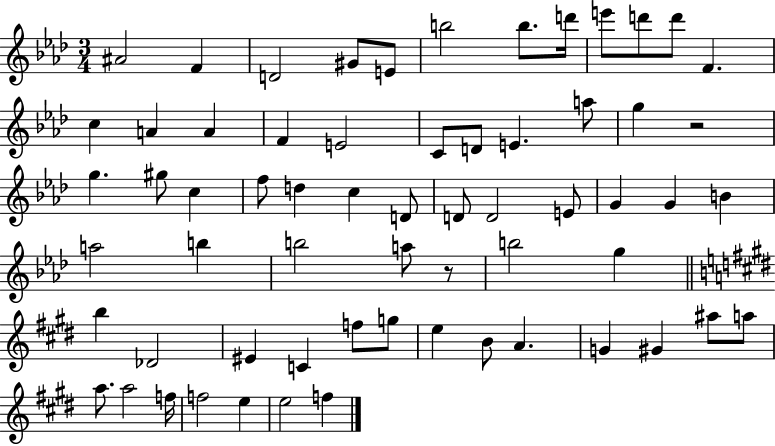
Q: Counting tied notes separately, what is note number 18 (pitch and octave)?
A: C4